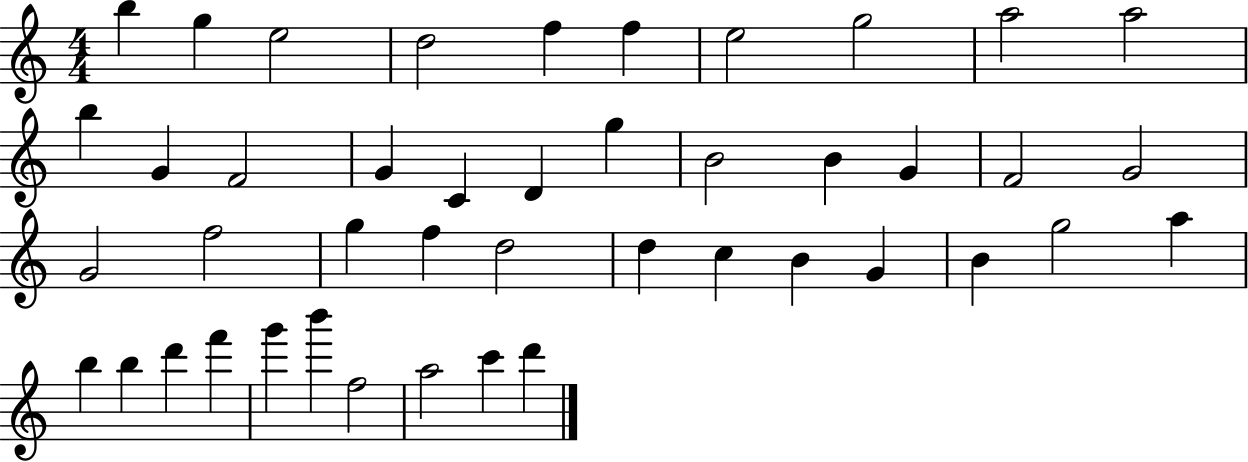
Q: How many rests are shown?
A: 0